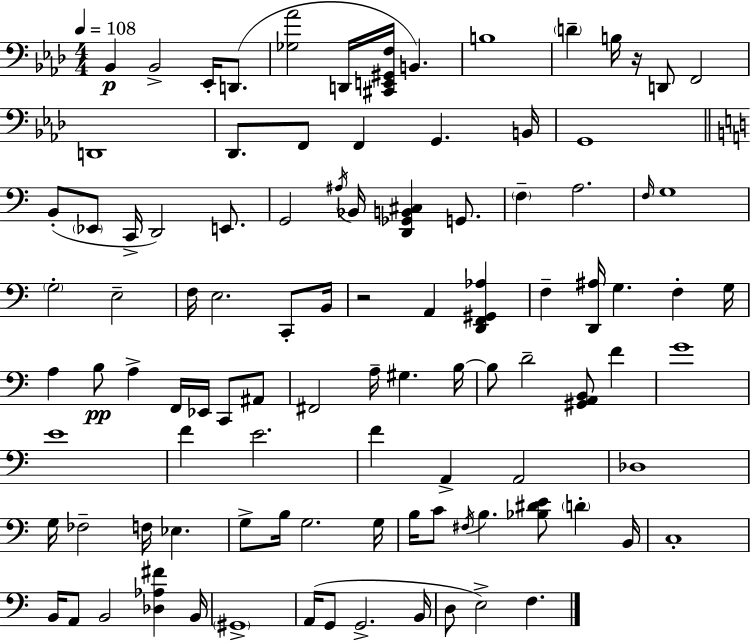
Bb2/q Bb2/h Eb2/s D2/e. [Gb3,Ab4]/h D2/s [C#2,E2,G#2,F3]/s B2/q. B3/w D4/q B3/s R/s D2/e F2/h D2/w Db2/e. F2/e F2/q G2/q. B2/s G2/w B2/e Eb2/e C2/s D2/h E2/e. G2/h {A#3/s} Bb2/s [D2,Gb2,B2,C#3]/q G2/e. F3/q A3/h. {F3/s} G3/w G3/h E3/h F3/s E3/h. C2/e B2/s R/h A2/q [D2,F2,G#2,Ab3]/q F3/q [D2,A#3]/s G3/q. F3/q G3/s A3/q B3/e A3/q F2/s Eb2/s C2/e A#2/e F#2/h A3/s G#3/q. B3/s B3/e D4/h [G#2,A2,B2]/e F4/q G4/w E4/w F4/q E4/h. F4/q A2/q A2/h Db3/w G3/s Fb3/h F3/s Eb3/q. G3/e B3/s G3/h. G3/s B3/s C4/e {F#3/s} B3/q. [Bb3,D#4,E4]/e D4/q B2/s C3/w B2/s A2/e B2/h [Db3,Ab3,F#4]/q B2/s G#2/w A2/s G2/e G2/h. B2/s D3/e E3/h F3/q.